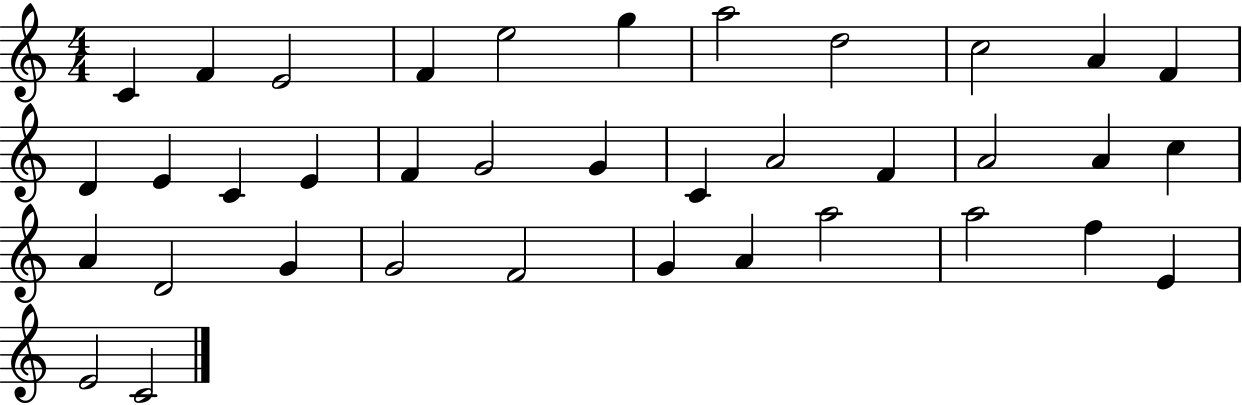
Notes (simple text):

C4/q F4/q E4/h F4/q E5/h G5/q A5/h D5/h C5/h A4/q F4/q D4/q E4/q C4/q E4/q F4/q G4/h G4/q C4/q A4/h F4/q A4/h A4/q C5/q A4/q D4/h G4/q G4/h F4/h G4/q A4/q A5/h A5/h F5/q E4/q E4/h C4/h